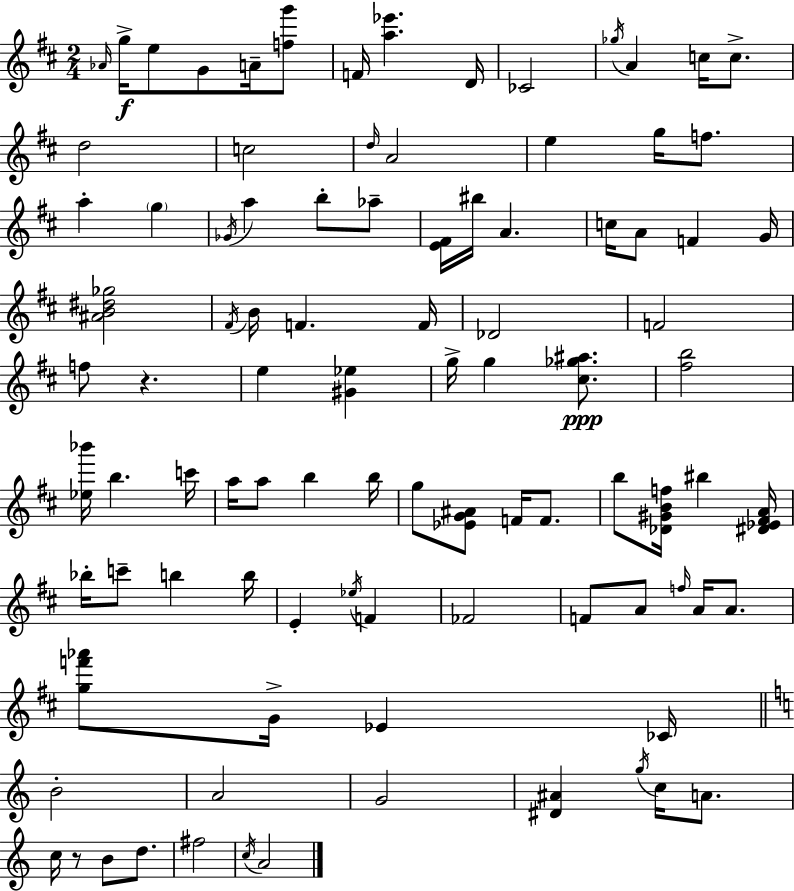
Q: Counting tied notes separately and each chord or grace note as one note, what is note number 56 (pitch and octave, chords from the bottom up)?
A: G5